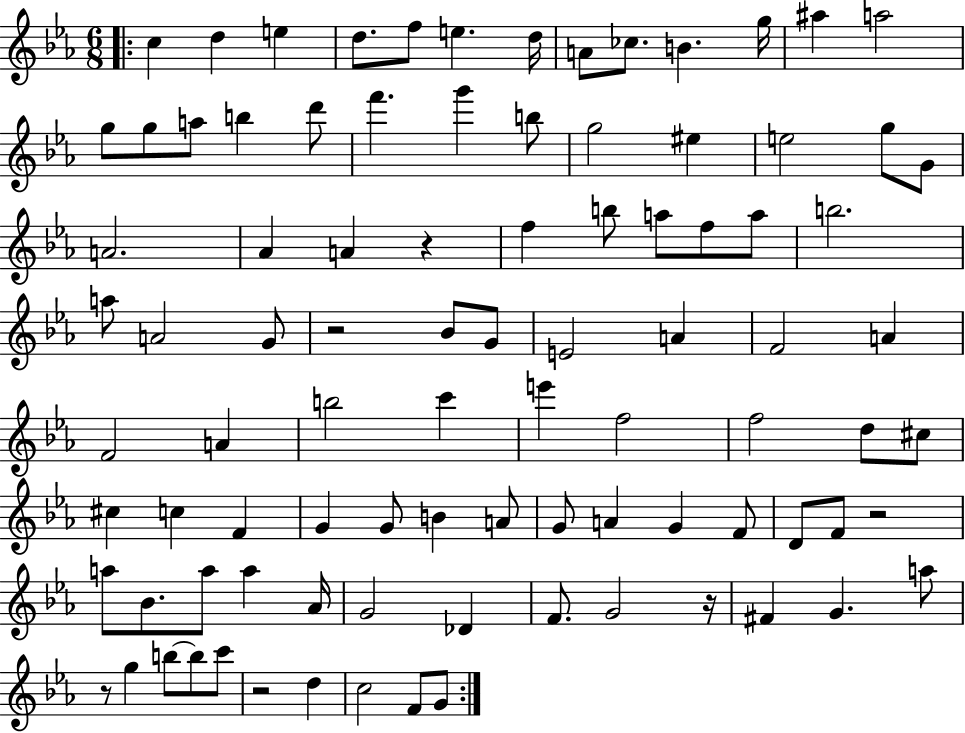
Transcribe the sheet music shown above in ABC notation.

X:1
T:
M:6/8
L:1/8
K:Eb
|: c2 d2 =e2 | d3/2 f =e3 d/2 | =A _c3/2 =B3 g/2 | ^a2 =a4 |
g g =a =b2 d' | f'3 g'2 =b | g4 ^e2 | =e4 g G |
=A6 | A2 =A2 z2 | f2 =b =a f =a | =b6 |
=a =A4 G | z4 B G | =E4 =A2 | F4 =A2 |
F4 =A2 | =b4 c'2 | =e'2 f4 | f4 d ^c |
^c2 =c2 F2 | G2 G =B2 =A | G =A2 G2 F | D F z4 |
=a B3/2 =a =a2 _A/2 | G4 _D2 | F3/2 G4 z/2 | ^F2 G3 =a |
z g2 =b- =b c' | z4 d2 | c4 F G :|